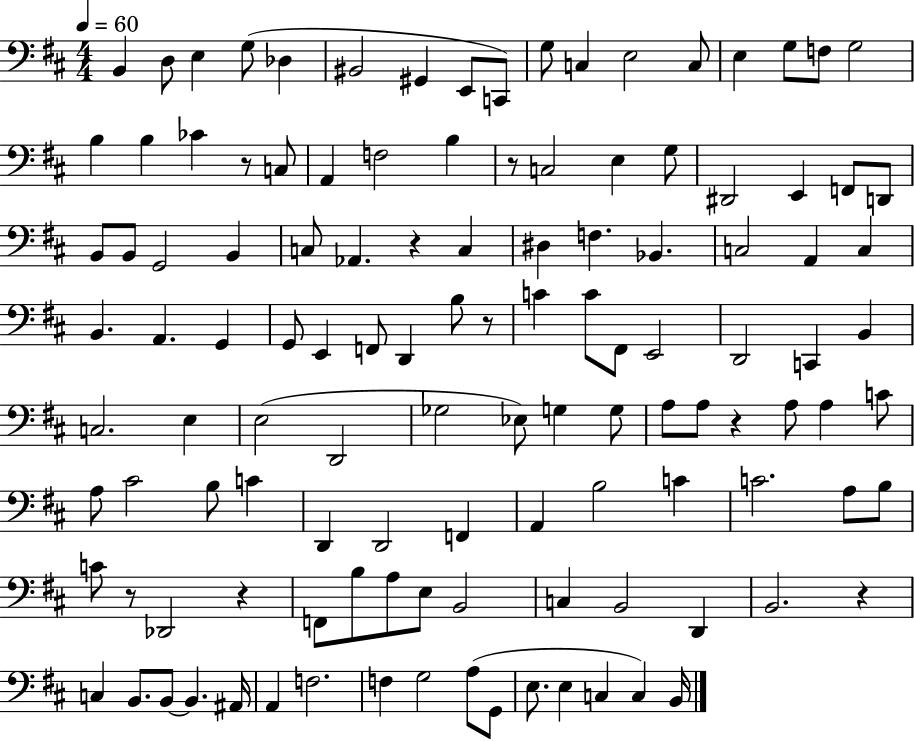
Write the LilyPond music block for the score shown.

{
  \clef bass
  \numericTimeSignature
  \time 4/4
  \key d \major
  \tempo 4 = 60
  b,4 d8 e4 g8( des4 | bis,2 gis,4 e,8 c,8) | g8 c4 e2 c8 | e4 g8 f8 g2 | \break b4 b4 ces'4 r8 c8 | a,4 f2 b4 | r8 c2 e4 g8 | dis,2 e,4 f,8 d,8 | \break b,8 b,8 g,2 b,4 | c8 aes,4. r4 c4 | dis4 f4. bes,4. | c2 a,4 c4 | \break b,4. a,4. g,4 | g,8 e,4 f,8 d,4 b8 r8 | c'4 c'8 fis,8 e,2 | d,2 c,4 b,4 | \break c2. e4 | e2( d,2 | ges2 ees8) g4 g8 | a8 a8 r4 a8 a4 c'8 | \break a8 cis'2 b8 c'4 | d,4 d,2 f,4 | a,4 b2 c'4 | c'2. a8 b8 | \break c'8 r8 des,2 r4 | f,8 b8 a8 e8 b,2 | c4 b,2 d,4 | b,2. r4 | \break c4 b,8. b,8~ b,4. ais,16 | a,4 f2. | f4 g2 a8( g,8 | e8. e4 c4 c4) b,16 | \break \bar "|."
}